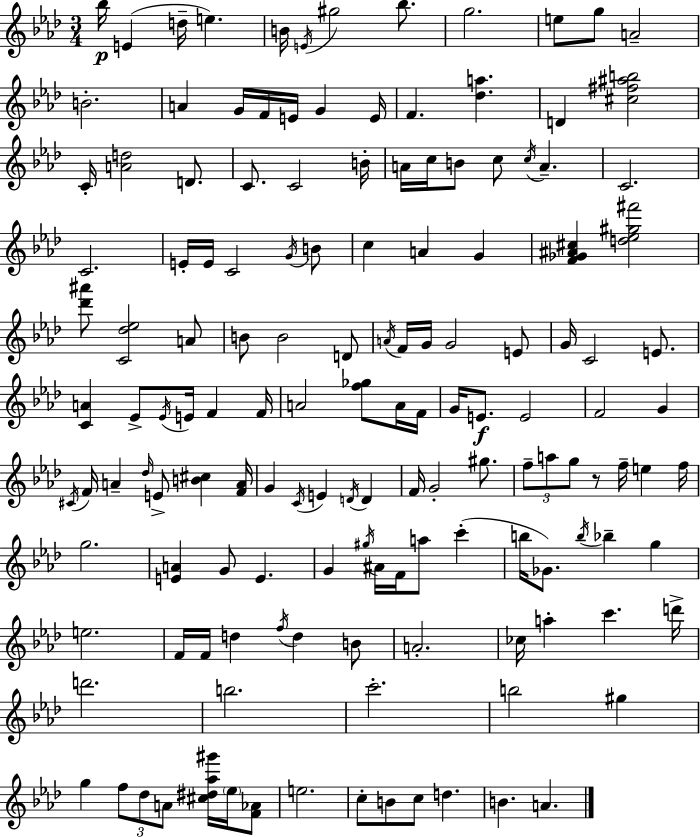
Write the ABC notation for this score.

X:1
T:
M:3/4
L:1/8
K:Fm
!p!b/2 (=E2 !tenuto!=d/2 =e3) | =B/2 {/=E/2} ^g4 _b3/2 | g6 | =e g !tenuto!=A4 |
.=B6 | =A2 G/2 F/2 =E/2 G2 =E/2 | F3 [d=a]3 | =D2 [^c^f^a=b]4 |
.C/2 [=A=d]4 =D3/2 | C3/2 C4 .=B/2 | =A/2 c/2 =B c {/c/2} !tenuto!=A3 | C6 |
C6 | .=E/2 =E/2 C4 {/G/2} =B | c2 =A2 G2 | [F_G^A^c]2 [=de^g^f']4 |
[d'^a'] [Cde]4 =A | =B =B4 =D | {/=A/2} F/2 G/2 G4 =E | G/2 C4 =E3/2 |
[C=A]2 !accent!E {/E/2} =E/2 F2 F/2 | =A4 [f_g] =A/2 F/2 | G/2 !f!=E3/2 =E4 | F4 G2 |
{/^C/2} F/2 !tenuto!=A2 {d/2} !accent!=E [=B^c]2 [F=A]/2 | G2 {/C/2} =E2 {/=D/2} =D2 | F/2 .G4 ^g3/2 | (3!tenuto!f =a g z !tenuto!f/2 =e2 f/2 |
g6 | [=E=A]2 G =E3 | G2 {/^g/2} ^A/2 F/2 =a (.c'2 | =b/2 _G3/2) {/=b/2} !tenuto!_b2 =g2 |
=e6 | F/2 F/2 =d2 {/f/2} =d2 =B | .=A6 | _c/2 .=a2 =c'3 !accent!=d'/2 |
=d'6 | =b6 | .c'6 | =b4 ^g2 |
g2 (3f d =A [^c^d_a^g']/2 e/2 [F_A] | =e6 | .c =B c =d3 | =B3 =A3 |]